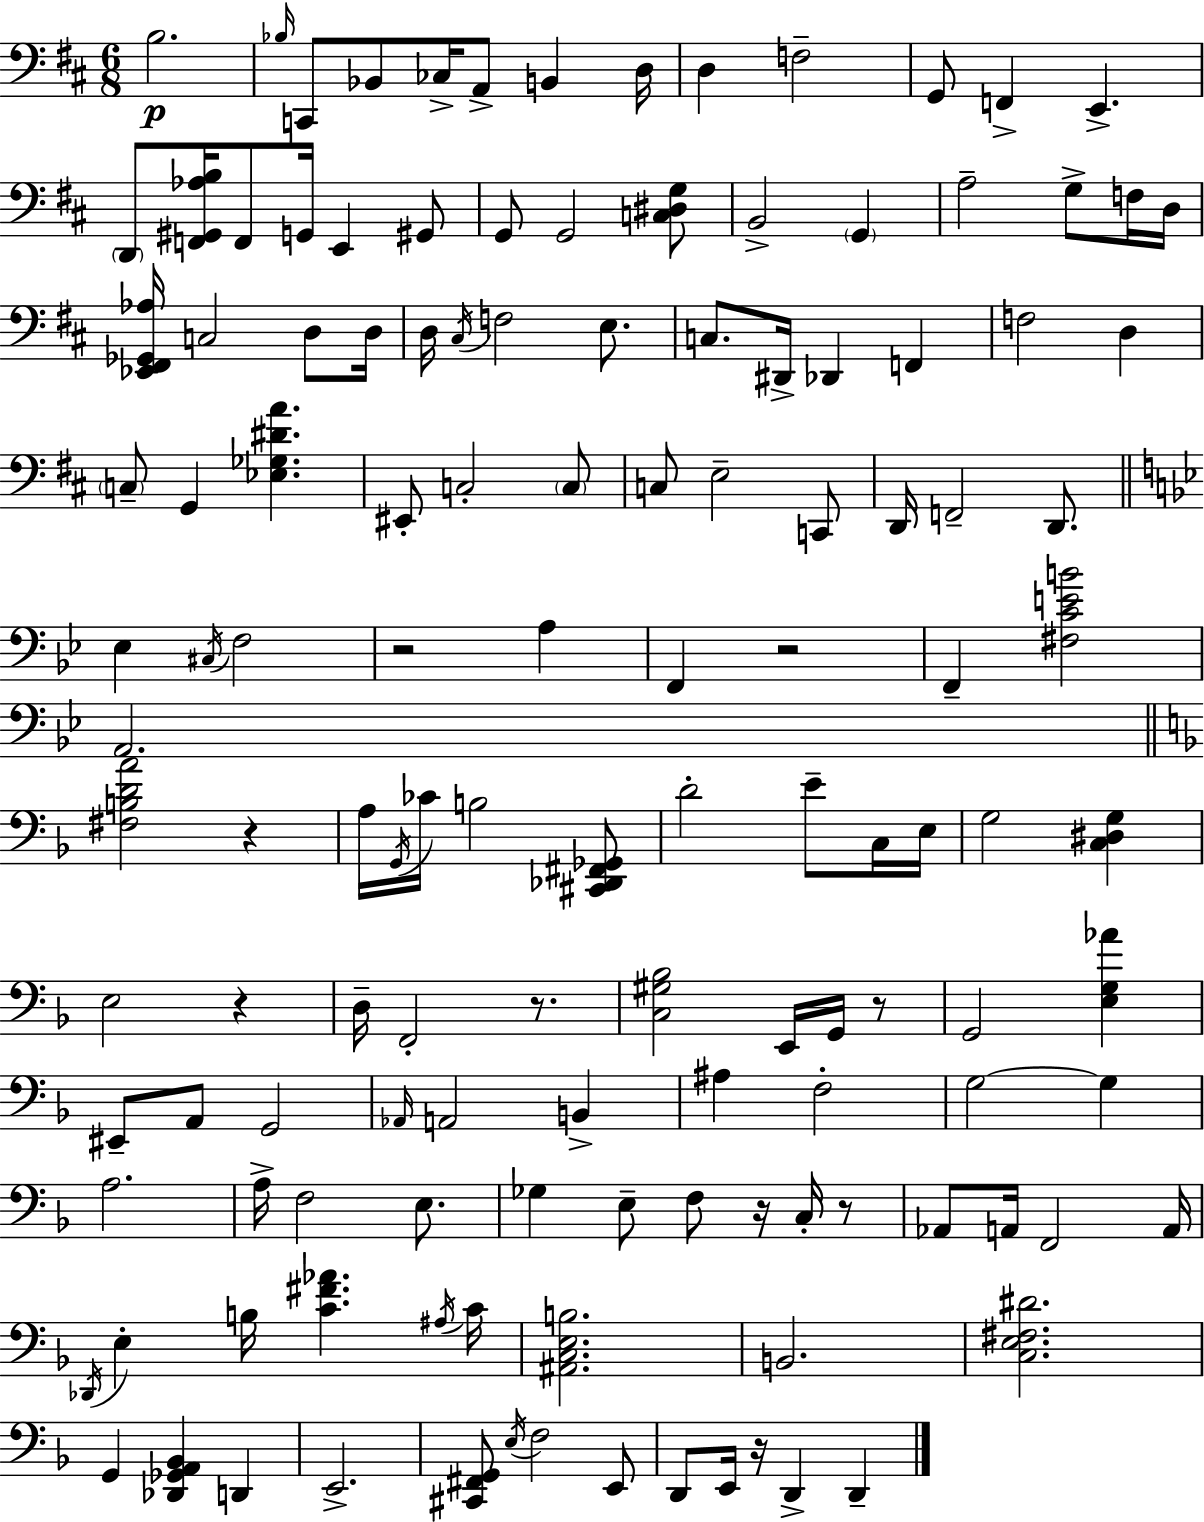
B3/h. {Bb3/s} C2/e Bb2/e Cb3/s A2/e B2/q D3/s D3/q F3/h G2/e F2/q E2/q. D2/e [F2,G#2,Ab3,B3]/s F2/e G2/s E2/q G#2/e G2/e G2/h [C3,D#3,G3]/e B2/h G2/q A3/h G3/e F3/s D3/s [Eb2,F#2,Gb2,Ab3]/s C3/h D3/e D3/s D3/s {C#3/s} F3/h E3/e. C3/e. D#2/s Db2/q F2/q F3/h D3/q C3/e G2/q [Eb3,Gb3,D#4,A4]/q. E#2/e C3/h C3/e C3/e E3/h C2/e D2/s F2/h D2/e. Eb3/q {C#3/s} F3/h R/h A3/q F2/q R/h F2/q [F#3,C4,E4,B4]/h A2/h. [F#3,B3,D4,A4]/h R/q A3/s {G2/s} Cb4/s B3/h [C#2,Db2,F#2,Gb2]/e D4/h E4/e C3/s E3/s G3/h [C3,D#3,G3]/q E3/h R/q D3/s F2/h R/e. [C3,G#3,Bb3]/h E2/s G2/s R/e G2/h [E3,G3,Ab4]/q E#2/e A2/e G2/h {Ab2/s} A2/h B2/q A#3/q F3/h G3/h G3/q A3/h. A3/s F3/h E3/e. Gb3/q E3/e F3/e R/s C3/s R/e Ab2/e A2/s F2/h A2/s {Db2/s} E3/q B3/s [C4,F#4,Ab4]/q. {A#3/s} C4/s [A#2,C3,E3,B3]/h. B2/h. [C3,E3,F#3,D#4]/h. G2/q [Db2,Gb2,A2,Bb2]/q D2/q E2/h. [C#2,F#2,G2]/e {E3/s} F3/h E2/e D2/e E2/s R/s D2/q D2/q